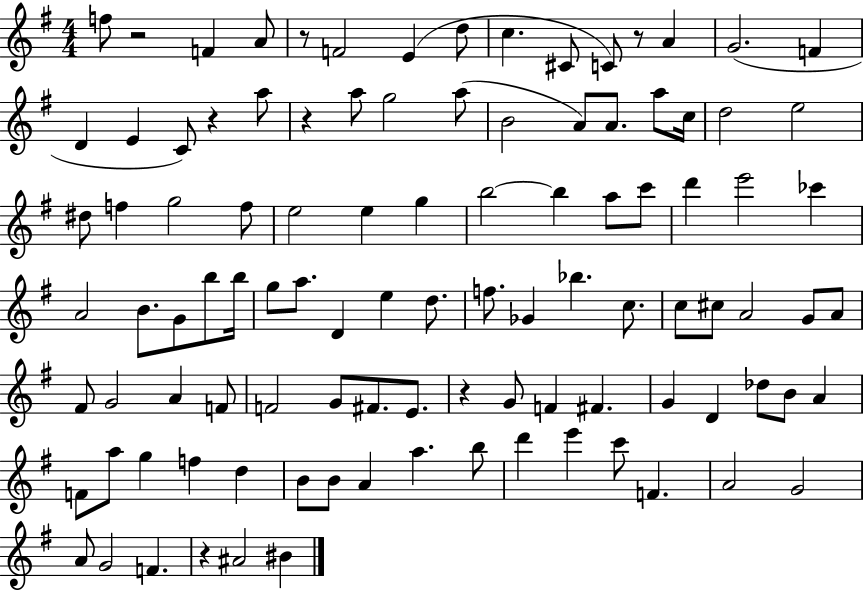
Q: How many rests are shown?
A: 7